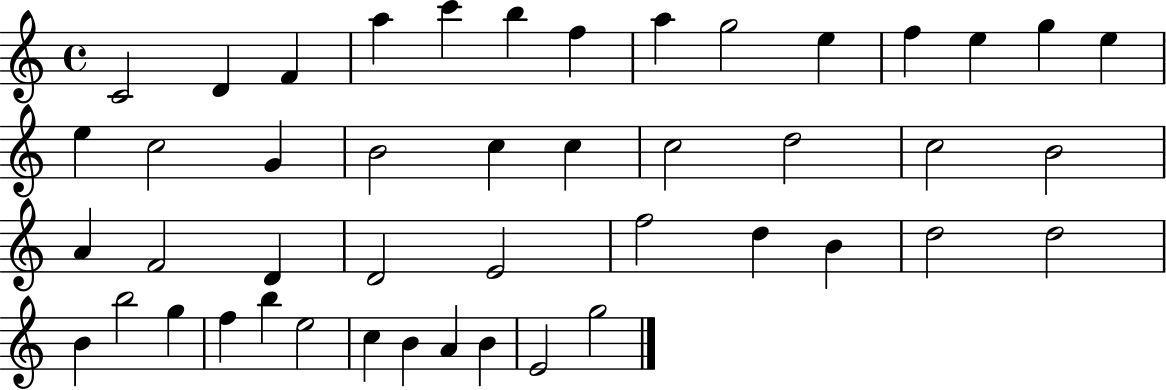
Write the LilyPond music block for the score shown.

{
  \clef treble
  \time 4/4
  \defaultTimeSignature
  \key c \major
  c'2 d'4 f'4 | a''4 c'''4 b''4 f''4 | a''4 g''2 e''4 | f''4 e''4 g''4 e''4 | \break e''4 c''2 g'4 | b'2 c''4 c''4 | c''2 d''2 | c''2 b'2 | \break a'4 f'2 d'4 | d'2 e'2 | f''2 d''4 b'4 | d''2 d''2 | \break b'4 b''2 g''4 | f''4 b''4 e''2 | c''4 b'4 a'4 b'4 | e'2 g''2 | \break \bar "|."
}